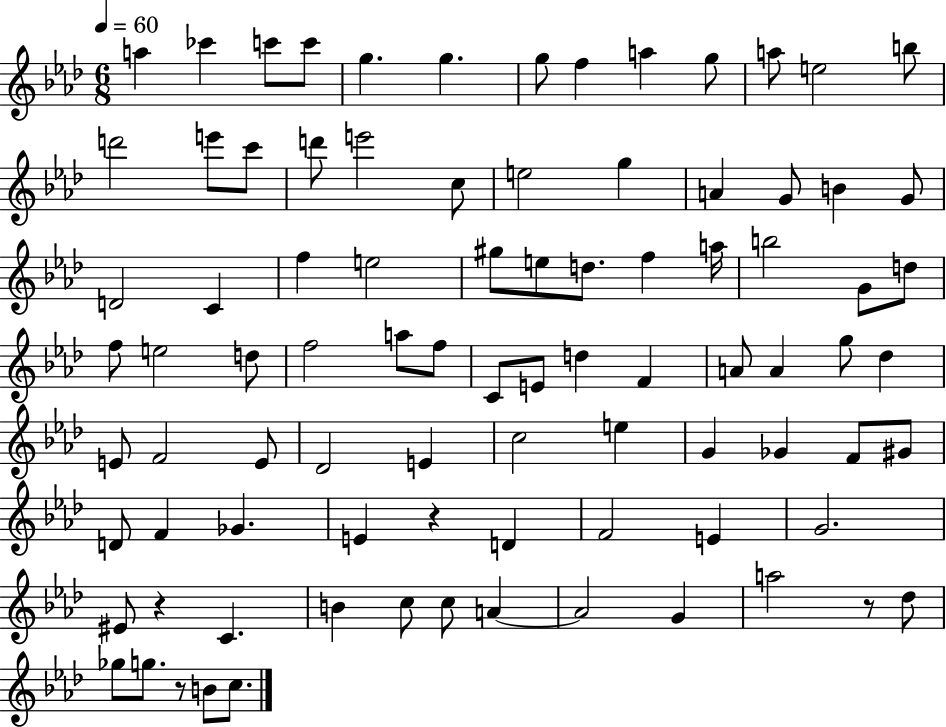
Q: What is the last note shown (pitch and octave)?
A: C5